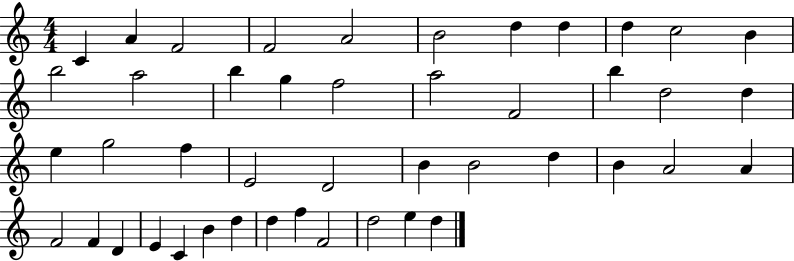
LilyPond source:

{
  \clef treble
  \numericTimeSignature
  \time 4/4
  \key c \major
  c'4 a'4 f'2 | f'2 a'2 | b'2 d''4 d''4 | d''4 c''2 b'4 | \break b''2 a''2 | b''4 g''4 f''2 | a''2 f'2 | b''4 d''2 d''4 | \break e''4 g''2 f''4 | e'2 d'2 | b'4 b'2 d''4 | b'4 a'2 a'4 | \break f'2 f'4 d'4 | e'4 c'4 b'4 d''4 | d''4 f''4 f'2 | d''2 e''4 d''4 | \break \bar "|."
}